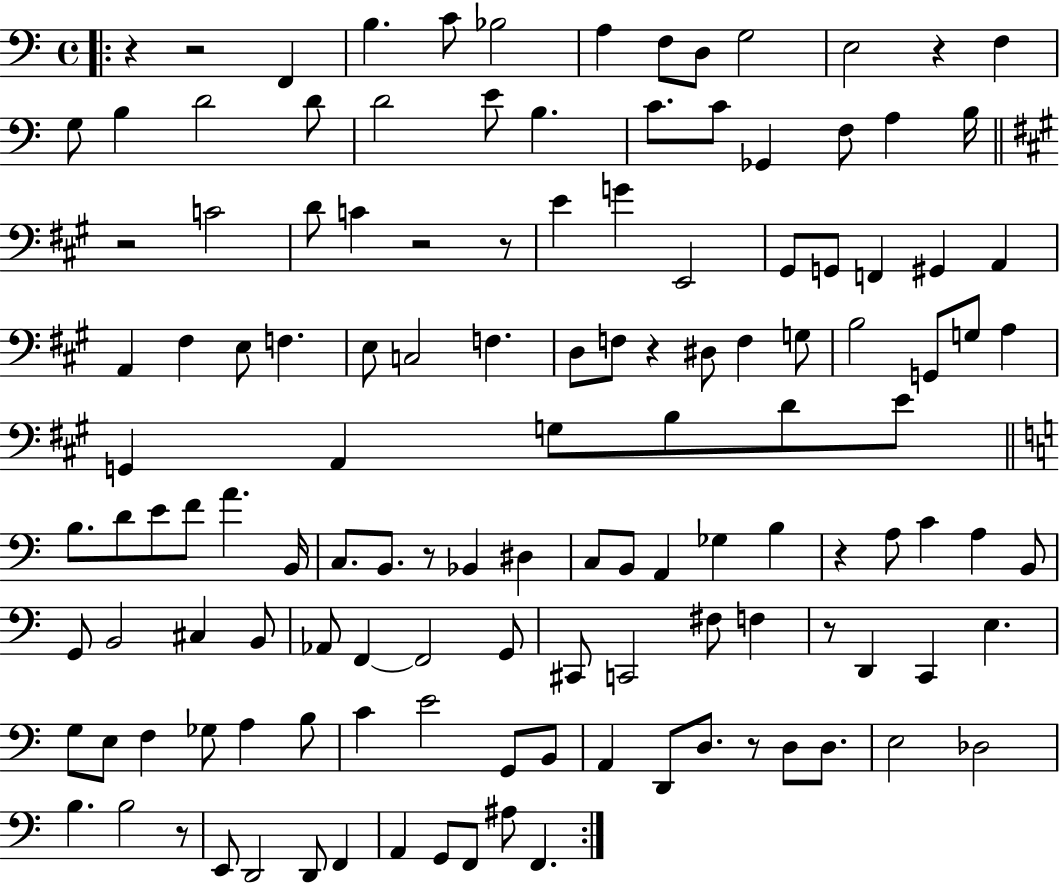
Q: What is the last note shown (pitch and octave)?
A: F2